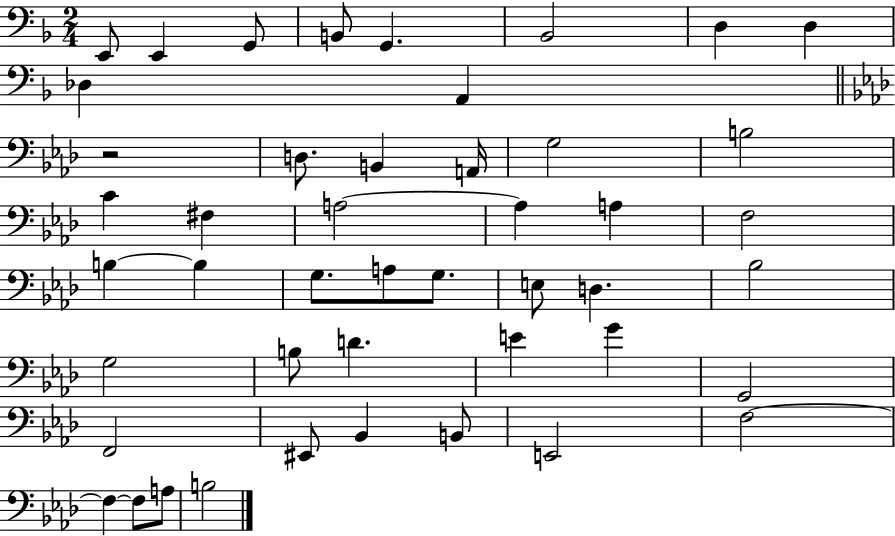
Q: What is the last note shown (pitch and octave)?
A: B3